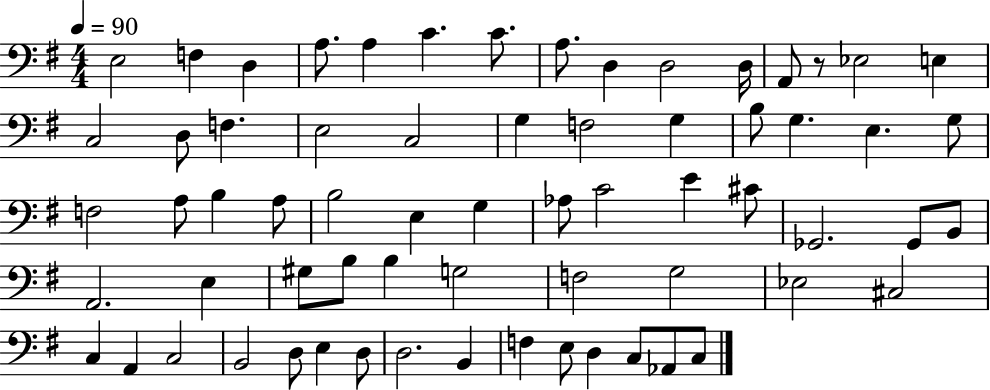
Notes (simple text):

E3/h F3/q D3/q A3/e. A3/q C4/q. C4/e. A3/e. D3/q D3/h D3/s A2/e R/e Eb3/h E3/q C3/h D3/e F3/q. E3/h C3/h G3/q F3/h G3/q B3/e G3/q. E3/q. G3/e F3/h A3/e B3/q A3/e B3/h E3/q G3/q Ab3/e C4/h E4/q C#4/e Gb2/h. Gb2/e B2/e A2/h. E3/q G#3/e B3/e B3/q G3/h F3/h G3/h Eb3/h C#3/h C3/q A2/q C3/h B2/h D3/e E3/q D3/e D3/h. B2/q F3/q E3/e D3/q C3/e Ab2/e C3/e